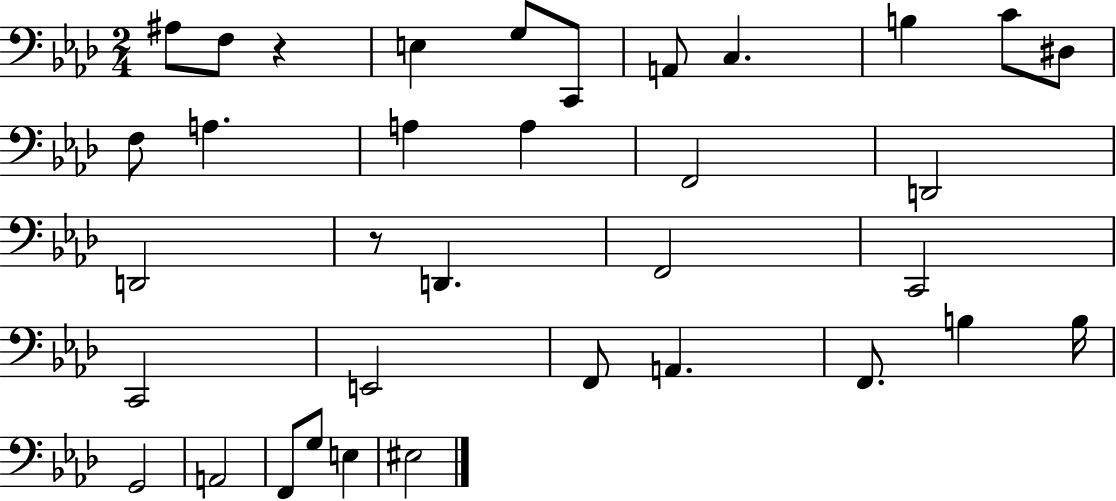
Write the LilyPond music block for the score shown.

{
  \clef bass
  \numericTimeSignature
  \time 2/4
  \key aes \major
  ais8 f8 r4 | e4 g8 c,8 | a,8 c4. | b4 c'8 dis8 | \break f8 a4. | a4 a4 | f,2 | d,2 | \break d,2 | r8 d,4. | f,2 | c,2 | \break c,2 | e,2 | f,8 a,4. | f,8. b4 b16 | \break g,2 | a,2 | f,8 g8 e4 | eis2 | \break \bar "|."
}